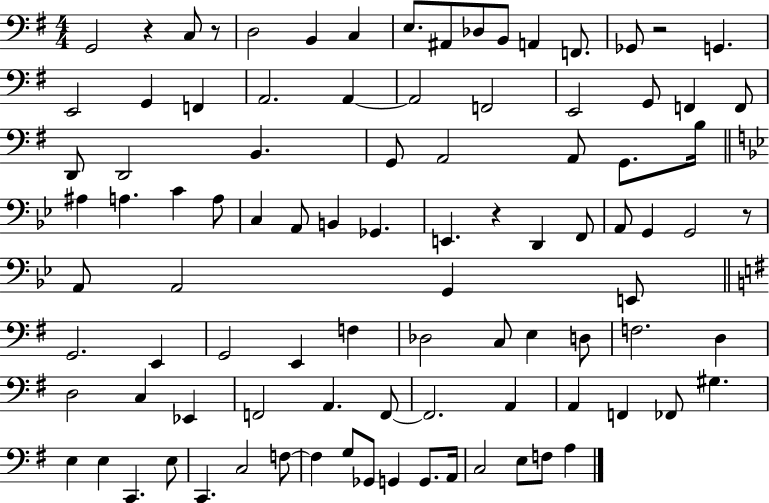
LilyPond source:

{
  \clef bass
  \numericTimeSignature
  \time 4/4
  \key g \major
  g,2 r4 c8 r8 | d2 b,4 c4 | e8. ais,8 des8 b,8 a,4 f,8. | ges,8 r2 g,4. | \break e,2 g,4 f,4 | a,2. a,4~ | a,2 f,2 | e,2 g,8 f,4 f,8 | \break d,8 d,2 b,4. | g,8 a,2 a,8 g,8. b16 | \bar "||" \break \key bes \major ais4 a4. c'4 a8 | c4 a,8 b,4 ges,4. | e,4. r4 d,4 f,8 | a,8 g,4 g,2 r8 | \break a,8 a,2 g,4 e,8 | \bar "||" \break \key e \minor g,2. e,4 | g,2 e,4 f4 | des2 c8 e4 d8 | f2. d4 | \break d2 c4 ees,4 | f,2 a,4. f,8~ | f,2. a,4 | a,4 f,4 fes,8 gis4. | \break e4 e4 c,4. e8 | c,4. c2 f8~ | f4 g8 ges,8 g,4 g,8. a,16 | c2 e8 f8 a4 | \break \bar "|."
}